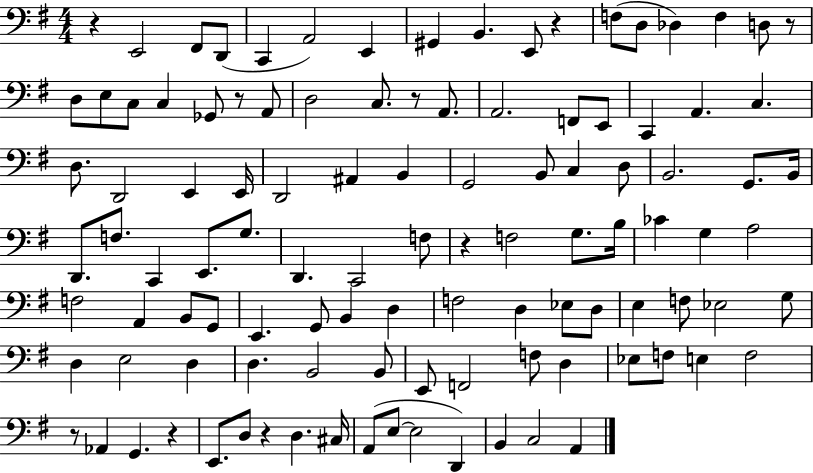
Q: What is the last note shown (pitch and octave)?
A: A2